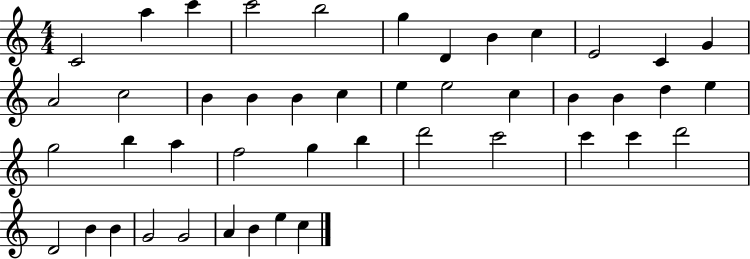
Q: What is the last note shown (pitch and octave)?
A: C5